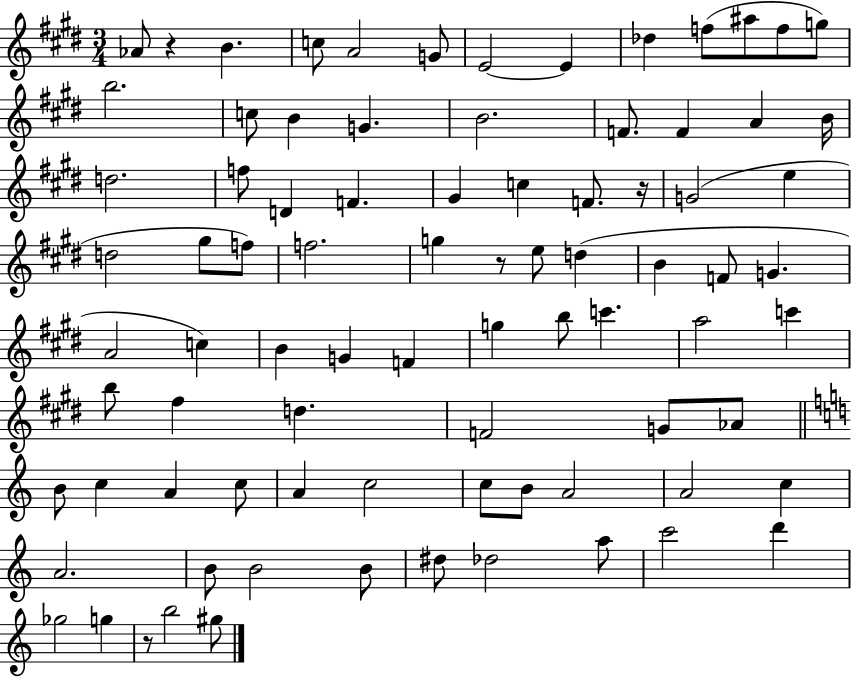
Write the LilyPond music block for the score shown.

{
  \clef treble
  \numericTimeSignature
  \time 3/4
  \key e \major
  aes'8 r4 b'4. | c''8 a'2 g'8 | e'2~ e'4 | des''4 f''8( ais''8 f''8 g''8) | \break b''2. | c''8 b'4 g'4. | b'2. | f'8. f'4 a'4 b'16 | \break d''2. | f''8 d'4 f'4. | gis'4 c''4 f'8. r16 | g'2( e''4 | \break d''2 gis''8 f''8) | f''2. | g''4 r8 e''8 d''4( | b'4 f'8 g'4. | \break a'2 c''4) | b'4 g'4 f'4 | g''4 b''8 c'''4. | a''2 c'''4 | \break b''8 fis''4 d''4. | f'2 g'8 aes'8 | \bar "||" \break \key a \minor b'8 c''4 a'4 c''8 | a'4 c''2 | c''8 b'8 a'2 | a'2 c''4 | \break a'2. | b'8 b'2 b'8 | dis''8 des''2 a''8 | c'''2 d'''4 | \break ges''2 g''4 | r8 b''2 gis''8 | \bar "|."
}